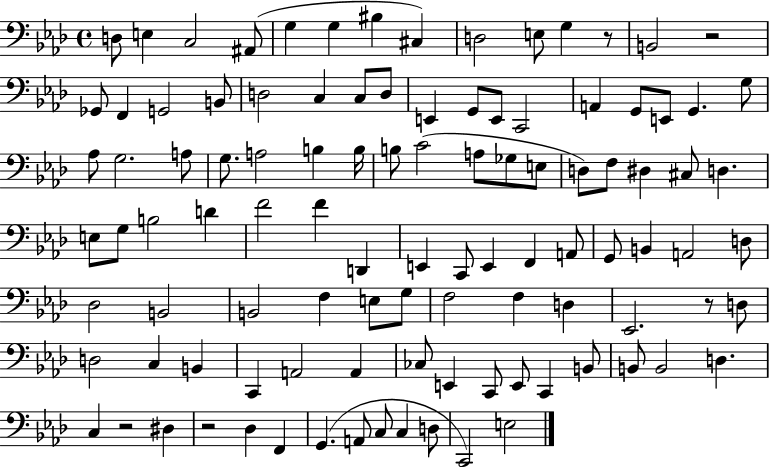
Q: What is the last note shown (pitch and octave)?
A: E3